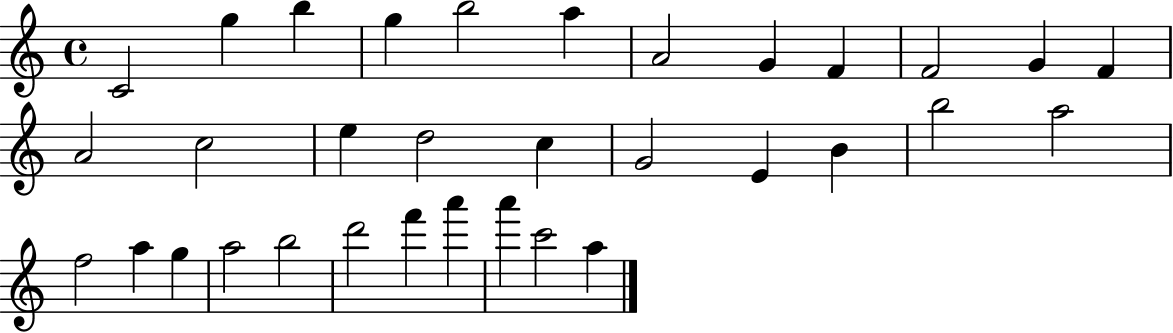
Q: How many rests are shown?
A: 0